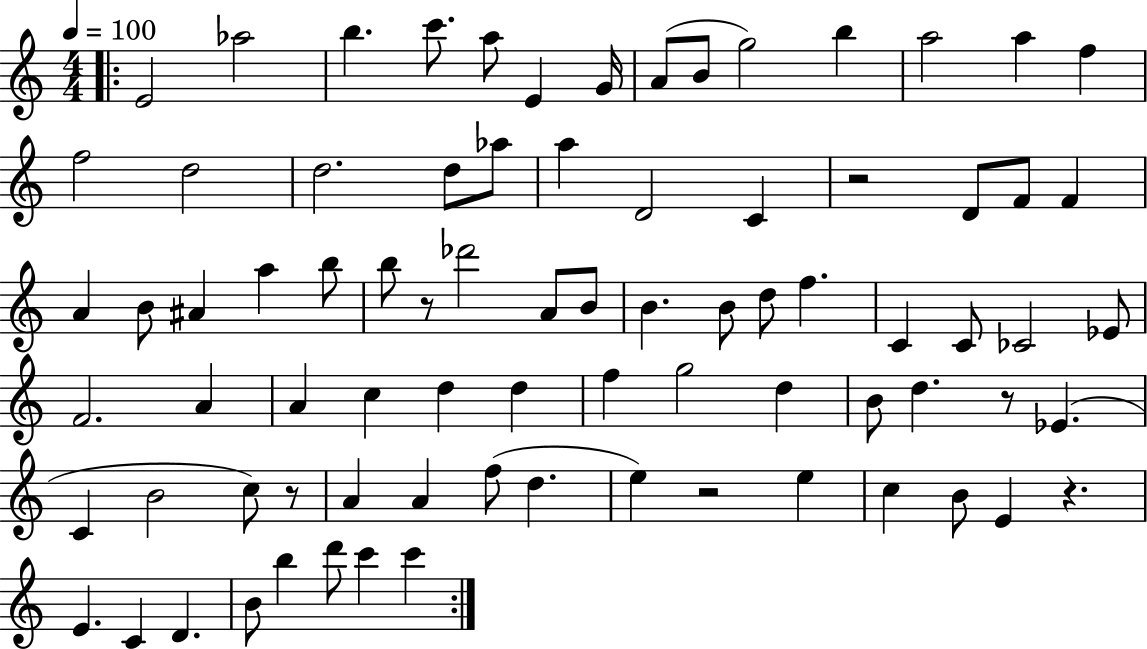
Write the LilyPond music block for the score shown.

{
  \clef treble
  \numericTimeSignature
  \time 4/4
  \key c \major
  \tempo 4 = 100
  \repeat volta 2 { \bar ".|:" e'2 aes''2 | b''4. c'''8. a''8 e'4 g'16 | a'8( b'8 g''2) b''4 | a''2 a''4 f''4 | \break f''2 d''2 | d''2. d''8 aes''8 | a''4 d'2 c'4 | r2 d'8 f'8 f'4 | \break a'4 b'8 ais'4 a''4 b''8 | b''8 r8 des'''2 a'8 b'8 | b'4. b'8 d''8 f''4. | c'4 c'8 ces'2 ees'8 | \break f'2. a'4 | a'4 c''4 d''4 d''4 | f''4 g''2 d''4 | b'8 d''4. r8 ees'4.( | \break c'4 b'2 c''8) r8 | a'4 a'4 f''8( d''4. | e''4) r2 e''4 | c''4 b'8 e'4 r4. | \break e'4. c'4 d'4. | b'8 b''4 d'''8 c'''4 c'''4 | }
}